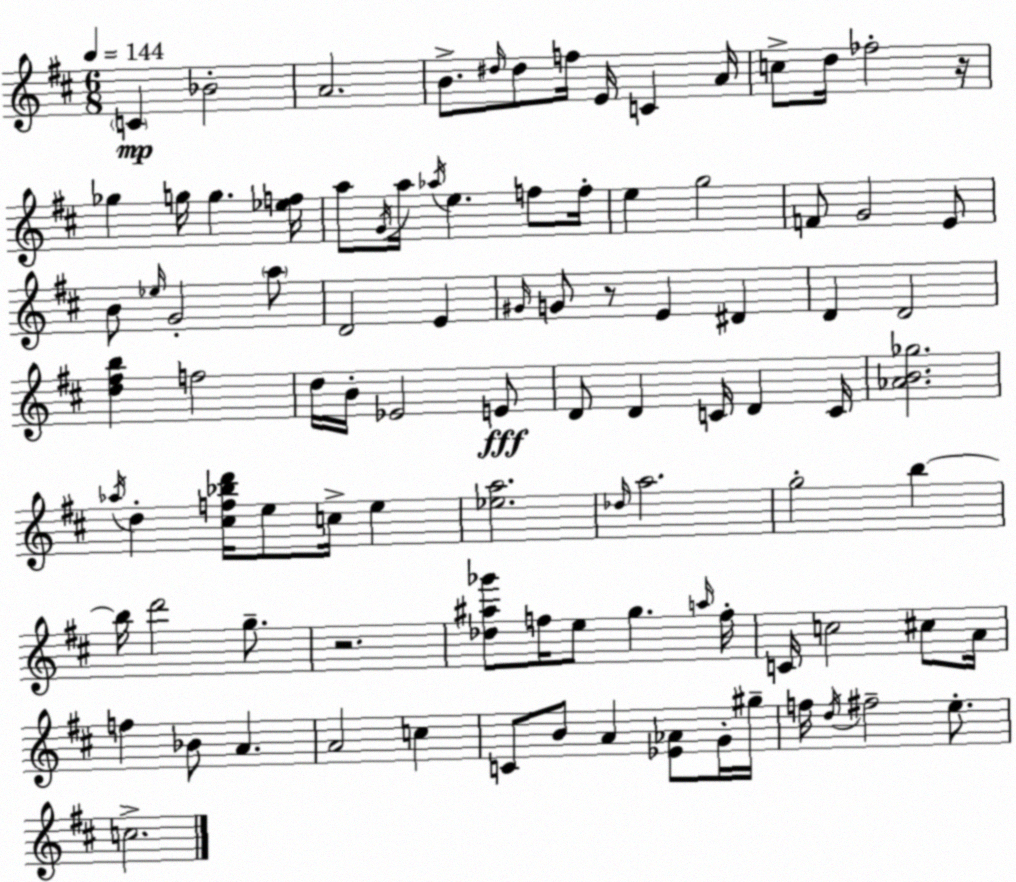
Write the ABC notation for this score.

X:1
T:
M:6/8
L:1/8
Q:1/4=144
K:D
!mp!=C2 ._B4 | A6 | !accent!B3/2 {^d/2} ^d =f/2 E/2 =C2 A/2 | !accent!=c d/2 ._f4 z/2 |
_g2 =g/2 =g3 [_e=f]/2 | a {/G/2} a/2 {/_a/2} e3 =f .=f/2 | e2 g4 | =F G4 E |
B {_e/2} .G4 a | D4 E2 | {^G/2} =G z E2 ^D2 | D2 D4 |
[dfb]2 =f4 | d/2 .B/2 _E4 !fff!=E | D D2 =C/2 D2 =C/2 | [_AB_g]6 |
{/_a/2} .d2 [c=f_bd']/2 e !accent!=c/2 e2 | [_ea]6 | {_d/2} a6 | .g4 b2- |
b/2 d'4 !tenuto!g3/2 | z6 | [_d^a_g'] =f/2 e =g3 {=a/2} .=f/2 | =C/2 =c4 ^c A/2 |
=f2 _B A3 | A4 =c2 | =C B A2 [_E_A] .G/2 !tenuto!^g/2 | =f/2 {/d/2} !tenuto!^f4 .e3/2 |
!accent!=c6 |]